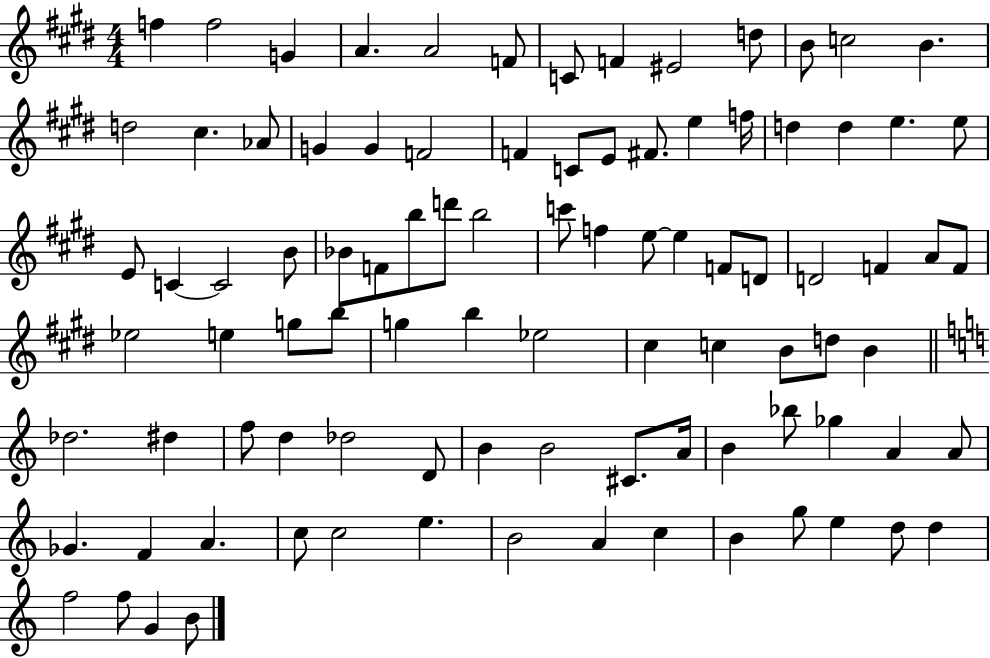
{
  \clef treble
  \numericTimeSignature
  \time 4/4
  \key e \major
  f''4 f''2 g'4 | a'4. a'2 f'8 | c'8 f'4 eis'2 d''8 | b'8 c''2 b'4. | \break d''2 cis''4. aes'8 | g'4 g'4 f'2 | f'4 c'8 e'8 fis'8. e''4 f''16 | d''4 d''4 e''4. e''8 | \break e'8 c'4~ c'2 b'8 | bes'8 f'8 b''8 d'''8 b''2 | c'''8 f''4 e''8~ e''4 f'8 d'8 | d'2 f'4 a'8 f'8 | \break ees''2 e''4 g''8 b''8 | g''4 b''4 ees''2 | cis''4 c''4 b'8 d''8 b'4 | \bar "||" \break \key a \minor des''2. dis''4 | f''8 d''4 des''2 d'8 | b'4 b'2 cis'8. a'16 | b'4 bes''8 ges''4 a'4 a'8 | \break ges'4. f'4 a'4. | c''8 c''2 e''4. | b'2 a'4 c''4 | b'4 g''8 e''4 d''8 d''4 | \break f''2 f''8 g'4 b'8 | \bar "|."
}